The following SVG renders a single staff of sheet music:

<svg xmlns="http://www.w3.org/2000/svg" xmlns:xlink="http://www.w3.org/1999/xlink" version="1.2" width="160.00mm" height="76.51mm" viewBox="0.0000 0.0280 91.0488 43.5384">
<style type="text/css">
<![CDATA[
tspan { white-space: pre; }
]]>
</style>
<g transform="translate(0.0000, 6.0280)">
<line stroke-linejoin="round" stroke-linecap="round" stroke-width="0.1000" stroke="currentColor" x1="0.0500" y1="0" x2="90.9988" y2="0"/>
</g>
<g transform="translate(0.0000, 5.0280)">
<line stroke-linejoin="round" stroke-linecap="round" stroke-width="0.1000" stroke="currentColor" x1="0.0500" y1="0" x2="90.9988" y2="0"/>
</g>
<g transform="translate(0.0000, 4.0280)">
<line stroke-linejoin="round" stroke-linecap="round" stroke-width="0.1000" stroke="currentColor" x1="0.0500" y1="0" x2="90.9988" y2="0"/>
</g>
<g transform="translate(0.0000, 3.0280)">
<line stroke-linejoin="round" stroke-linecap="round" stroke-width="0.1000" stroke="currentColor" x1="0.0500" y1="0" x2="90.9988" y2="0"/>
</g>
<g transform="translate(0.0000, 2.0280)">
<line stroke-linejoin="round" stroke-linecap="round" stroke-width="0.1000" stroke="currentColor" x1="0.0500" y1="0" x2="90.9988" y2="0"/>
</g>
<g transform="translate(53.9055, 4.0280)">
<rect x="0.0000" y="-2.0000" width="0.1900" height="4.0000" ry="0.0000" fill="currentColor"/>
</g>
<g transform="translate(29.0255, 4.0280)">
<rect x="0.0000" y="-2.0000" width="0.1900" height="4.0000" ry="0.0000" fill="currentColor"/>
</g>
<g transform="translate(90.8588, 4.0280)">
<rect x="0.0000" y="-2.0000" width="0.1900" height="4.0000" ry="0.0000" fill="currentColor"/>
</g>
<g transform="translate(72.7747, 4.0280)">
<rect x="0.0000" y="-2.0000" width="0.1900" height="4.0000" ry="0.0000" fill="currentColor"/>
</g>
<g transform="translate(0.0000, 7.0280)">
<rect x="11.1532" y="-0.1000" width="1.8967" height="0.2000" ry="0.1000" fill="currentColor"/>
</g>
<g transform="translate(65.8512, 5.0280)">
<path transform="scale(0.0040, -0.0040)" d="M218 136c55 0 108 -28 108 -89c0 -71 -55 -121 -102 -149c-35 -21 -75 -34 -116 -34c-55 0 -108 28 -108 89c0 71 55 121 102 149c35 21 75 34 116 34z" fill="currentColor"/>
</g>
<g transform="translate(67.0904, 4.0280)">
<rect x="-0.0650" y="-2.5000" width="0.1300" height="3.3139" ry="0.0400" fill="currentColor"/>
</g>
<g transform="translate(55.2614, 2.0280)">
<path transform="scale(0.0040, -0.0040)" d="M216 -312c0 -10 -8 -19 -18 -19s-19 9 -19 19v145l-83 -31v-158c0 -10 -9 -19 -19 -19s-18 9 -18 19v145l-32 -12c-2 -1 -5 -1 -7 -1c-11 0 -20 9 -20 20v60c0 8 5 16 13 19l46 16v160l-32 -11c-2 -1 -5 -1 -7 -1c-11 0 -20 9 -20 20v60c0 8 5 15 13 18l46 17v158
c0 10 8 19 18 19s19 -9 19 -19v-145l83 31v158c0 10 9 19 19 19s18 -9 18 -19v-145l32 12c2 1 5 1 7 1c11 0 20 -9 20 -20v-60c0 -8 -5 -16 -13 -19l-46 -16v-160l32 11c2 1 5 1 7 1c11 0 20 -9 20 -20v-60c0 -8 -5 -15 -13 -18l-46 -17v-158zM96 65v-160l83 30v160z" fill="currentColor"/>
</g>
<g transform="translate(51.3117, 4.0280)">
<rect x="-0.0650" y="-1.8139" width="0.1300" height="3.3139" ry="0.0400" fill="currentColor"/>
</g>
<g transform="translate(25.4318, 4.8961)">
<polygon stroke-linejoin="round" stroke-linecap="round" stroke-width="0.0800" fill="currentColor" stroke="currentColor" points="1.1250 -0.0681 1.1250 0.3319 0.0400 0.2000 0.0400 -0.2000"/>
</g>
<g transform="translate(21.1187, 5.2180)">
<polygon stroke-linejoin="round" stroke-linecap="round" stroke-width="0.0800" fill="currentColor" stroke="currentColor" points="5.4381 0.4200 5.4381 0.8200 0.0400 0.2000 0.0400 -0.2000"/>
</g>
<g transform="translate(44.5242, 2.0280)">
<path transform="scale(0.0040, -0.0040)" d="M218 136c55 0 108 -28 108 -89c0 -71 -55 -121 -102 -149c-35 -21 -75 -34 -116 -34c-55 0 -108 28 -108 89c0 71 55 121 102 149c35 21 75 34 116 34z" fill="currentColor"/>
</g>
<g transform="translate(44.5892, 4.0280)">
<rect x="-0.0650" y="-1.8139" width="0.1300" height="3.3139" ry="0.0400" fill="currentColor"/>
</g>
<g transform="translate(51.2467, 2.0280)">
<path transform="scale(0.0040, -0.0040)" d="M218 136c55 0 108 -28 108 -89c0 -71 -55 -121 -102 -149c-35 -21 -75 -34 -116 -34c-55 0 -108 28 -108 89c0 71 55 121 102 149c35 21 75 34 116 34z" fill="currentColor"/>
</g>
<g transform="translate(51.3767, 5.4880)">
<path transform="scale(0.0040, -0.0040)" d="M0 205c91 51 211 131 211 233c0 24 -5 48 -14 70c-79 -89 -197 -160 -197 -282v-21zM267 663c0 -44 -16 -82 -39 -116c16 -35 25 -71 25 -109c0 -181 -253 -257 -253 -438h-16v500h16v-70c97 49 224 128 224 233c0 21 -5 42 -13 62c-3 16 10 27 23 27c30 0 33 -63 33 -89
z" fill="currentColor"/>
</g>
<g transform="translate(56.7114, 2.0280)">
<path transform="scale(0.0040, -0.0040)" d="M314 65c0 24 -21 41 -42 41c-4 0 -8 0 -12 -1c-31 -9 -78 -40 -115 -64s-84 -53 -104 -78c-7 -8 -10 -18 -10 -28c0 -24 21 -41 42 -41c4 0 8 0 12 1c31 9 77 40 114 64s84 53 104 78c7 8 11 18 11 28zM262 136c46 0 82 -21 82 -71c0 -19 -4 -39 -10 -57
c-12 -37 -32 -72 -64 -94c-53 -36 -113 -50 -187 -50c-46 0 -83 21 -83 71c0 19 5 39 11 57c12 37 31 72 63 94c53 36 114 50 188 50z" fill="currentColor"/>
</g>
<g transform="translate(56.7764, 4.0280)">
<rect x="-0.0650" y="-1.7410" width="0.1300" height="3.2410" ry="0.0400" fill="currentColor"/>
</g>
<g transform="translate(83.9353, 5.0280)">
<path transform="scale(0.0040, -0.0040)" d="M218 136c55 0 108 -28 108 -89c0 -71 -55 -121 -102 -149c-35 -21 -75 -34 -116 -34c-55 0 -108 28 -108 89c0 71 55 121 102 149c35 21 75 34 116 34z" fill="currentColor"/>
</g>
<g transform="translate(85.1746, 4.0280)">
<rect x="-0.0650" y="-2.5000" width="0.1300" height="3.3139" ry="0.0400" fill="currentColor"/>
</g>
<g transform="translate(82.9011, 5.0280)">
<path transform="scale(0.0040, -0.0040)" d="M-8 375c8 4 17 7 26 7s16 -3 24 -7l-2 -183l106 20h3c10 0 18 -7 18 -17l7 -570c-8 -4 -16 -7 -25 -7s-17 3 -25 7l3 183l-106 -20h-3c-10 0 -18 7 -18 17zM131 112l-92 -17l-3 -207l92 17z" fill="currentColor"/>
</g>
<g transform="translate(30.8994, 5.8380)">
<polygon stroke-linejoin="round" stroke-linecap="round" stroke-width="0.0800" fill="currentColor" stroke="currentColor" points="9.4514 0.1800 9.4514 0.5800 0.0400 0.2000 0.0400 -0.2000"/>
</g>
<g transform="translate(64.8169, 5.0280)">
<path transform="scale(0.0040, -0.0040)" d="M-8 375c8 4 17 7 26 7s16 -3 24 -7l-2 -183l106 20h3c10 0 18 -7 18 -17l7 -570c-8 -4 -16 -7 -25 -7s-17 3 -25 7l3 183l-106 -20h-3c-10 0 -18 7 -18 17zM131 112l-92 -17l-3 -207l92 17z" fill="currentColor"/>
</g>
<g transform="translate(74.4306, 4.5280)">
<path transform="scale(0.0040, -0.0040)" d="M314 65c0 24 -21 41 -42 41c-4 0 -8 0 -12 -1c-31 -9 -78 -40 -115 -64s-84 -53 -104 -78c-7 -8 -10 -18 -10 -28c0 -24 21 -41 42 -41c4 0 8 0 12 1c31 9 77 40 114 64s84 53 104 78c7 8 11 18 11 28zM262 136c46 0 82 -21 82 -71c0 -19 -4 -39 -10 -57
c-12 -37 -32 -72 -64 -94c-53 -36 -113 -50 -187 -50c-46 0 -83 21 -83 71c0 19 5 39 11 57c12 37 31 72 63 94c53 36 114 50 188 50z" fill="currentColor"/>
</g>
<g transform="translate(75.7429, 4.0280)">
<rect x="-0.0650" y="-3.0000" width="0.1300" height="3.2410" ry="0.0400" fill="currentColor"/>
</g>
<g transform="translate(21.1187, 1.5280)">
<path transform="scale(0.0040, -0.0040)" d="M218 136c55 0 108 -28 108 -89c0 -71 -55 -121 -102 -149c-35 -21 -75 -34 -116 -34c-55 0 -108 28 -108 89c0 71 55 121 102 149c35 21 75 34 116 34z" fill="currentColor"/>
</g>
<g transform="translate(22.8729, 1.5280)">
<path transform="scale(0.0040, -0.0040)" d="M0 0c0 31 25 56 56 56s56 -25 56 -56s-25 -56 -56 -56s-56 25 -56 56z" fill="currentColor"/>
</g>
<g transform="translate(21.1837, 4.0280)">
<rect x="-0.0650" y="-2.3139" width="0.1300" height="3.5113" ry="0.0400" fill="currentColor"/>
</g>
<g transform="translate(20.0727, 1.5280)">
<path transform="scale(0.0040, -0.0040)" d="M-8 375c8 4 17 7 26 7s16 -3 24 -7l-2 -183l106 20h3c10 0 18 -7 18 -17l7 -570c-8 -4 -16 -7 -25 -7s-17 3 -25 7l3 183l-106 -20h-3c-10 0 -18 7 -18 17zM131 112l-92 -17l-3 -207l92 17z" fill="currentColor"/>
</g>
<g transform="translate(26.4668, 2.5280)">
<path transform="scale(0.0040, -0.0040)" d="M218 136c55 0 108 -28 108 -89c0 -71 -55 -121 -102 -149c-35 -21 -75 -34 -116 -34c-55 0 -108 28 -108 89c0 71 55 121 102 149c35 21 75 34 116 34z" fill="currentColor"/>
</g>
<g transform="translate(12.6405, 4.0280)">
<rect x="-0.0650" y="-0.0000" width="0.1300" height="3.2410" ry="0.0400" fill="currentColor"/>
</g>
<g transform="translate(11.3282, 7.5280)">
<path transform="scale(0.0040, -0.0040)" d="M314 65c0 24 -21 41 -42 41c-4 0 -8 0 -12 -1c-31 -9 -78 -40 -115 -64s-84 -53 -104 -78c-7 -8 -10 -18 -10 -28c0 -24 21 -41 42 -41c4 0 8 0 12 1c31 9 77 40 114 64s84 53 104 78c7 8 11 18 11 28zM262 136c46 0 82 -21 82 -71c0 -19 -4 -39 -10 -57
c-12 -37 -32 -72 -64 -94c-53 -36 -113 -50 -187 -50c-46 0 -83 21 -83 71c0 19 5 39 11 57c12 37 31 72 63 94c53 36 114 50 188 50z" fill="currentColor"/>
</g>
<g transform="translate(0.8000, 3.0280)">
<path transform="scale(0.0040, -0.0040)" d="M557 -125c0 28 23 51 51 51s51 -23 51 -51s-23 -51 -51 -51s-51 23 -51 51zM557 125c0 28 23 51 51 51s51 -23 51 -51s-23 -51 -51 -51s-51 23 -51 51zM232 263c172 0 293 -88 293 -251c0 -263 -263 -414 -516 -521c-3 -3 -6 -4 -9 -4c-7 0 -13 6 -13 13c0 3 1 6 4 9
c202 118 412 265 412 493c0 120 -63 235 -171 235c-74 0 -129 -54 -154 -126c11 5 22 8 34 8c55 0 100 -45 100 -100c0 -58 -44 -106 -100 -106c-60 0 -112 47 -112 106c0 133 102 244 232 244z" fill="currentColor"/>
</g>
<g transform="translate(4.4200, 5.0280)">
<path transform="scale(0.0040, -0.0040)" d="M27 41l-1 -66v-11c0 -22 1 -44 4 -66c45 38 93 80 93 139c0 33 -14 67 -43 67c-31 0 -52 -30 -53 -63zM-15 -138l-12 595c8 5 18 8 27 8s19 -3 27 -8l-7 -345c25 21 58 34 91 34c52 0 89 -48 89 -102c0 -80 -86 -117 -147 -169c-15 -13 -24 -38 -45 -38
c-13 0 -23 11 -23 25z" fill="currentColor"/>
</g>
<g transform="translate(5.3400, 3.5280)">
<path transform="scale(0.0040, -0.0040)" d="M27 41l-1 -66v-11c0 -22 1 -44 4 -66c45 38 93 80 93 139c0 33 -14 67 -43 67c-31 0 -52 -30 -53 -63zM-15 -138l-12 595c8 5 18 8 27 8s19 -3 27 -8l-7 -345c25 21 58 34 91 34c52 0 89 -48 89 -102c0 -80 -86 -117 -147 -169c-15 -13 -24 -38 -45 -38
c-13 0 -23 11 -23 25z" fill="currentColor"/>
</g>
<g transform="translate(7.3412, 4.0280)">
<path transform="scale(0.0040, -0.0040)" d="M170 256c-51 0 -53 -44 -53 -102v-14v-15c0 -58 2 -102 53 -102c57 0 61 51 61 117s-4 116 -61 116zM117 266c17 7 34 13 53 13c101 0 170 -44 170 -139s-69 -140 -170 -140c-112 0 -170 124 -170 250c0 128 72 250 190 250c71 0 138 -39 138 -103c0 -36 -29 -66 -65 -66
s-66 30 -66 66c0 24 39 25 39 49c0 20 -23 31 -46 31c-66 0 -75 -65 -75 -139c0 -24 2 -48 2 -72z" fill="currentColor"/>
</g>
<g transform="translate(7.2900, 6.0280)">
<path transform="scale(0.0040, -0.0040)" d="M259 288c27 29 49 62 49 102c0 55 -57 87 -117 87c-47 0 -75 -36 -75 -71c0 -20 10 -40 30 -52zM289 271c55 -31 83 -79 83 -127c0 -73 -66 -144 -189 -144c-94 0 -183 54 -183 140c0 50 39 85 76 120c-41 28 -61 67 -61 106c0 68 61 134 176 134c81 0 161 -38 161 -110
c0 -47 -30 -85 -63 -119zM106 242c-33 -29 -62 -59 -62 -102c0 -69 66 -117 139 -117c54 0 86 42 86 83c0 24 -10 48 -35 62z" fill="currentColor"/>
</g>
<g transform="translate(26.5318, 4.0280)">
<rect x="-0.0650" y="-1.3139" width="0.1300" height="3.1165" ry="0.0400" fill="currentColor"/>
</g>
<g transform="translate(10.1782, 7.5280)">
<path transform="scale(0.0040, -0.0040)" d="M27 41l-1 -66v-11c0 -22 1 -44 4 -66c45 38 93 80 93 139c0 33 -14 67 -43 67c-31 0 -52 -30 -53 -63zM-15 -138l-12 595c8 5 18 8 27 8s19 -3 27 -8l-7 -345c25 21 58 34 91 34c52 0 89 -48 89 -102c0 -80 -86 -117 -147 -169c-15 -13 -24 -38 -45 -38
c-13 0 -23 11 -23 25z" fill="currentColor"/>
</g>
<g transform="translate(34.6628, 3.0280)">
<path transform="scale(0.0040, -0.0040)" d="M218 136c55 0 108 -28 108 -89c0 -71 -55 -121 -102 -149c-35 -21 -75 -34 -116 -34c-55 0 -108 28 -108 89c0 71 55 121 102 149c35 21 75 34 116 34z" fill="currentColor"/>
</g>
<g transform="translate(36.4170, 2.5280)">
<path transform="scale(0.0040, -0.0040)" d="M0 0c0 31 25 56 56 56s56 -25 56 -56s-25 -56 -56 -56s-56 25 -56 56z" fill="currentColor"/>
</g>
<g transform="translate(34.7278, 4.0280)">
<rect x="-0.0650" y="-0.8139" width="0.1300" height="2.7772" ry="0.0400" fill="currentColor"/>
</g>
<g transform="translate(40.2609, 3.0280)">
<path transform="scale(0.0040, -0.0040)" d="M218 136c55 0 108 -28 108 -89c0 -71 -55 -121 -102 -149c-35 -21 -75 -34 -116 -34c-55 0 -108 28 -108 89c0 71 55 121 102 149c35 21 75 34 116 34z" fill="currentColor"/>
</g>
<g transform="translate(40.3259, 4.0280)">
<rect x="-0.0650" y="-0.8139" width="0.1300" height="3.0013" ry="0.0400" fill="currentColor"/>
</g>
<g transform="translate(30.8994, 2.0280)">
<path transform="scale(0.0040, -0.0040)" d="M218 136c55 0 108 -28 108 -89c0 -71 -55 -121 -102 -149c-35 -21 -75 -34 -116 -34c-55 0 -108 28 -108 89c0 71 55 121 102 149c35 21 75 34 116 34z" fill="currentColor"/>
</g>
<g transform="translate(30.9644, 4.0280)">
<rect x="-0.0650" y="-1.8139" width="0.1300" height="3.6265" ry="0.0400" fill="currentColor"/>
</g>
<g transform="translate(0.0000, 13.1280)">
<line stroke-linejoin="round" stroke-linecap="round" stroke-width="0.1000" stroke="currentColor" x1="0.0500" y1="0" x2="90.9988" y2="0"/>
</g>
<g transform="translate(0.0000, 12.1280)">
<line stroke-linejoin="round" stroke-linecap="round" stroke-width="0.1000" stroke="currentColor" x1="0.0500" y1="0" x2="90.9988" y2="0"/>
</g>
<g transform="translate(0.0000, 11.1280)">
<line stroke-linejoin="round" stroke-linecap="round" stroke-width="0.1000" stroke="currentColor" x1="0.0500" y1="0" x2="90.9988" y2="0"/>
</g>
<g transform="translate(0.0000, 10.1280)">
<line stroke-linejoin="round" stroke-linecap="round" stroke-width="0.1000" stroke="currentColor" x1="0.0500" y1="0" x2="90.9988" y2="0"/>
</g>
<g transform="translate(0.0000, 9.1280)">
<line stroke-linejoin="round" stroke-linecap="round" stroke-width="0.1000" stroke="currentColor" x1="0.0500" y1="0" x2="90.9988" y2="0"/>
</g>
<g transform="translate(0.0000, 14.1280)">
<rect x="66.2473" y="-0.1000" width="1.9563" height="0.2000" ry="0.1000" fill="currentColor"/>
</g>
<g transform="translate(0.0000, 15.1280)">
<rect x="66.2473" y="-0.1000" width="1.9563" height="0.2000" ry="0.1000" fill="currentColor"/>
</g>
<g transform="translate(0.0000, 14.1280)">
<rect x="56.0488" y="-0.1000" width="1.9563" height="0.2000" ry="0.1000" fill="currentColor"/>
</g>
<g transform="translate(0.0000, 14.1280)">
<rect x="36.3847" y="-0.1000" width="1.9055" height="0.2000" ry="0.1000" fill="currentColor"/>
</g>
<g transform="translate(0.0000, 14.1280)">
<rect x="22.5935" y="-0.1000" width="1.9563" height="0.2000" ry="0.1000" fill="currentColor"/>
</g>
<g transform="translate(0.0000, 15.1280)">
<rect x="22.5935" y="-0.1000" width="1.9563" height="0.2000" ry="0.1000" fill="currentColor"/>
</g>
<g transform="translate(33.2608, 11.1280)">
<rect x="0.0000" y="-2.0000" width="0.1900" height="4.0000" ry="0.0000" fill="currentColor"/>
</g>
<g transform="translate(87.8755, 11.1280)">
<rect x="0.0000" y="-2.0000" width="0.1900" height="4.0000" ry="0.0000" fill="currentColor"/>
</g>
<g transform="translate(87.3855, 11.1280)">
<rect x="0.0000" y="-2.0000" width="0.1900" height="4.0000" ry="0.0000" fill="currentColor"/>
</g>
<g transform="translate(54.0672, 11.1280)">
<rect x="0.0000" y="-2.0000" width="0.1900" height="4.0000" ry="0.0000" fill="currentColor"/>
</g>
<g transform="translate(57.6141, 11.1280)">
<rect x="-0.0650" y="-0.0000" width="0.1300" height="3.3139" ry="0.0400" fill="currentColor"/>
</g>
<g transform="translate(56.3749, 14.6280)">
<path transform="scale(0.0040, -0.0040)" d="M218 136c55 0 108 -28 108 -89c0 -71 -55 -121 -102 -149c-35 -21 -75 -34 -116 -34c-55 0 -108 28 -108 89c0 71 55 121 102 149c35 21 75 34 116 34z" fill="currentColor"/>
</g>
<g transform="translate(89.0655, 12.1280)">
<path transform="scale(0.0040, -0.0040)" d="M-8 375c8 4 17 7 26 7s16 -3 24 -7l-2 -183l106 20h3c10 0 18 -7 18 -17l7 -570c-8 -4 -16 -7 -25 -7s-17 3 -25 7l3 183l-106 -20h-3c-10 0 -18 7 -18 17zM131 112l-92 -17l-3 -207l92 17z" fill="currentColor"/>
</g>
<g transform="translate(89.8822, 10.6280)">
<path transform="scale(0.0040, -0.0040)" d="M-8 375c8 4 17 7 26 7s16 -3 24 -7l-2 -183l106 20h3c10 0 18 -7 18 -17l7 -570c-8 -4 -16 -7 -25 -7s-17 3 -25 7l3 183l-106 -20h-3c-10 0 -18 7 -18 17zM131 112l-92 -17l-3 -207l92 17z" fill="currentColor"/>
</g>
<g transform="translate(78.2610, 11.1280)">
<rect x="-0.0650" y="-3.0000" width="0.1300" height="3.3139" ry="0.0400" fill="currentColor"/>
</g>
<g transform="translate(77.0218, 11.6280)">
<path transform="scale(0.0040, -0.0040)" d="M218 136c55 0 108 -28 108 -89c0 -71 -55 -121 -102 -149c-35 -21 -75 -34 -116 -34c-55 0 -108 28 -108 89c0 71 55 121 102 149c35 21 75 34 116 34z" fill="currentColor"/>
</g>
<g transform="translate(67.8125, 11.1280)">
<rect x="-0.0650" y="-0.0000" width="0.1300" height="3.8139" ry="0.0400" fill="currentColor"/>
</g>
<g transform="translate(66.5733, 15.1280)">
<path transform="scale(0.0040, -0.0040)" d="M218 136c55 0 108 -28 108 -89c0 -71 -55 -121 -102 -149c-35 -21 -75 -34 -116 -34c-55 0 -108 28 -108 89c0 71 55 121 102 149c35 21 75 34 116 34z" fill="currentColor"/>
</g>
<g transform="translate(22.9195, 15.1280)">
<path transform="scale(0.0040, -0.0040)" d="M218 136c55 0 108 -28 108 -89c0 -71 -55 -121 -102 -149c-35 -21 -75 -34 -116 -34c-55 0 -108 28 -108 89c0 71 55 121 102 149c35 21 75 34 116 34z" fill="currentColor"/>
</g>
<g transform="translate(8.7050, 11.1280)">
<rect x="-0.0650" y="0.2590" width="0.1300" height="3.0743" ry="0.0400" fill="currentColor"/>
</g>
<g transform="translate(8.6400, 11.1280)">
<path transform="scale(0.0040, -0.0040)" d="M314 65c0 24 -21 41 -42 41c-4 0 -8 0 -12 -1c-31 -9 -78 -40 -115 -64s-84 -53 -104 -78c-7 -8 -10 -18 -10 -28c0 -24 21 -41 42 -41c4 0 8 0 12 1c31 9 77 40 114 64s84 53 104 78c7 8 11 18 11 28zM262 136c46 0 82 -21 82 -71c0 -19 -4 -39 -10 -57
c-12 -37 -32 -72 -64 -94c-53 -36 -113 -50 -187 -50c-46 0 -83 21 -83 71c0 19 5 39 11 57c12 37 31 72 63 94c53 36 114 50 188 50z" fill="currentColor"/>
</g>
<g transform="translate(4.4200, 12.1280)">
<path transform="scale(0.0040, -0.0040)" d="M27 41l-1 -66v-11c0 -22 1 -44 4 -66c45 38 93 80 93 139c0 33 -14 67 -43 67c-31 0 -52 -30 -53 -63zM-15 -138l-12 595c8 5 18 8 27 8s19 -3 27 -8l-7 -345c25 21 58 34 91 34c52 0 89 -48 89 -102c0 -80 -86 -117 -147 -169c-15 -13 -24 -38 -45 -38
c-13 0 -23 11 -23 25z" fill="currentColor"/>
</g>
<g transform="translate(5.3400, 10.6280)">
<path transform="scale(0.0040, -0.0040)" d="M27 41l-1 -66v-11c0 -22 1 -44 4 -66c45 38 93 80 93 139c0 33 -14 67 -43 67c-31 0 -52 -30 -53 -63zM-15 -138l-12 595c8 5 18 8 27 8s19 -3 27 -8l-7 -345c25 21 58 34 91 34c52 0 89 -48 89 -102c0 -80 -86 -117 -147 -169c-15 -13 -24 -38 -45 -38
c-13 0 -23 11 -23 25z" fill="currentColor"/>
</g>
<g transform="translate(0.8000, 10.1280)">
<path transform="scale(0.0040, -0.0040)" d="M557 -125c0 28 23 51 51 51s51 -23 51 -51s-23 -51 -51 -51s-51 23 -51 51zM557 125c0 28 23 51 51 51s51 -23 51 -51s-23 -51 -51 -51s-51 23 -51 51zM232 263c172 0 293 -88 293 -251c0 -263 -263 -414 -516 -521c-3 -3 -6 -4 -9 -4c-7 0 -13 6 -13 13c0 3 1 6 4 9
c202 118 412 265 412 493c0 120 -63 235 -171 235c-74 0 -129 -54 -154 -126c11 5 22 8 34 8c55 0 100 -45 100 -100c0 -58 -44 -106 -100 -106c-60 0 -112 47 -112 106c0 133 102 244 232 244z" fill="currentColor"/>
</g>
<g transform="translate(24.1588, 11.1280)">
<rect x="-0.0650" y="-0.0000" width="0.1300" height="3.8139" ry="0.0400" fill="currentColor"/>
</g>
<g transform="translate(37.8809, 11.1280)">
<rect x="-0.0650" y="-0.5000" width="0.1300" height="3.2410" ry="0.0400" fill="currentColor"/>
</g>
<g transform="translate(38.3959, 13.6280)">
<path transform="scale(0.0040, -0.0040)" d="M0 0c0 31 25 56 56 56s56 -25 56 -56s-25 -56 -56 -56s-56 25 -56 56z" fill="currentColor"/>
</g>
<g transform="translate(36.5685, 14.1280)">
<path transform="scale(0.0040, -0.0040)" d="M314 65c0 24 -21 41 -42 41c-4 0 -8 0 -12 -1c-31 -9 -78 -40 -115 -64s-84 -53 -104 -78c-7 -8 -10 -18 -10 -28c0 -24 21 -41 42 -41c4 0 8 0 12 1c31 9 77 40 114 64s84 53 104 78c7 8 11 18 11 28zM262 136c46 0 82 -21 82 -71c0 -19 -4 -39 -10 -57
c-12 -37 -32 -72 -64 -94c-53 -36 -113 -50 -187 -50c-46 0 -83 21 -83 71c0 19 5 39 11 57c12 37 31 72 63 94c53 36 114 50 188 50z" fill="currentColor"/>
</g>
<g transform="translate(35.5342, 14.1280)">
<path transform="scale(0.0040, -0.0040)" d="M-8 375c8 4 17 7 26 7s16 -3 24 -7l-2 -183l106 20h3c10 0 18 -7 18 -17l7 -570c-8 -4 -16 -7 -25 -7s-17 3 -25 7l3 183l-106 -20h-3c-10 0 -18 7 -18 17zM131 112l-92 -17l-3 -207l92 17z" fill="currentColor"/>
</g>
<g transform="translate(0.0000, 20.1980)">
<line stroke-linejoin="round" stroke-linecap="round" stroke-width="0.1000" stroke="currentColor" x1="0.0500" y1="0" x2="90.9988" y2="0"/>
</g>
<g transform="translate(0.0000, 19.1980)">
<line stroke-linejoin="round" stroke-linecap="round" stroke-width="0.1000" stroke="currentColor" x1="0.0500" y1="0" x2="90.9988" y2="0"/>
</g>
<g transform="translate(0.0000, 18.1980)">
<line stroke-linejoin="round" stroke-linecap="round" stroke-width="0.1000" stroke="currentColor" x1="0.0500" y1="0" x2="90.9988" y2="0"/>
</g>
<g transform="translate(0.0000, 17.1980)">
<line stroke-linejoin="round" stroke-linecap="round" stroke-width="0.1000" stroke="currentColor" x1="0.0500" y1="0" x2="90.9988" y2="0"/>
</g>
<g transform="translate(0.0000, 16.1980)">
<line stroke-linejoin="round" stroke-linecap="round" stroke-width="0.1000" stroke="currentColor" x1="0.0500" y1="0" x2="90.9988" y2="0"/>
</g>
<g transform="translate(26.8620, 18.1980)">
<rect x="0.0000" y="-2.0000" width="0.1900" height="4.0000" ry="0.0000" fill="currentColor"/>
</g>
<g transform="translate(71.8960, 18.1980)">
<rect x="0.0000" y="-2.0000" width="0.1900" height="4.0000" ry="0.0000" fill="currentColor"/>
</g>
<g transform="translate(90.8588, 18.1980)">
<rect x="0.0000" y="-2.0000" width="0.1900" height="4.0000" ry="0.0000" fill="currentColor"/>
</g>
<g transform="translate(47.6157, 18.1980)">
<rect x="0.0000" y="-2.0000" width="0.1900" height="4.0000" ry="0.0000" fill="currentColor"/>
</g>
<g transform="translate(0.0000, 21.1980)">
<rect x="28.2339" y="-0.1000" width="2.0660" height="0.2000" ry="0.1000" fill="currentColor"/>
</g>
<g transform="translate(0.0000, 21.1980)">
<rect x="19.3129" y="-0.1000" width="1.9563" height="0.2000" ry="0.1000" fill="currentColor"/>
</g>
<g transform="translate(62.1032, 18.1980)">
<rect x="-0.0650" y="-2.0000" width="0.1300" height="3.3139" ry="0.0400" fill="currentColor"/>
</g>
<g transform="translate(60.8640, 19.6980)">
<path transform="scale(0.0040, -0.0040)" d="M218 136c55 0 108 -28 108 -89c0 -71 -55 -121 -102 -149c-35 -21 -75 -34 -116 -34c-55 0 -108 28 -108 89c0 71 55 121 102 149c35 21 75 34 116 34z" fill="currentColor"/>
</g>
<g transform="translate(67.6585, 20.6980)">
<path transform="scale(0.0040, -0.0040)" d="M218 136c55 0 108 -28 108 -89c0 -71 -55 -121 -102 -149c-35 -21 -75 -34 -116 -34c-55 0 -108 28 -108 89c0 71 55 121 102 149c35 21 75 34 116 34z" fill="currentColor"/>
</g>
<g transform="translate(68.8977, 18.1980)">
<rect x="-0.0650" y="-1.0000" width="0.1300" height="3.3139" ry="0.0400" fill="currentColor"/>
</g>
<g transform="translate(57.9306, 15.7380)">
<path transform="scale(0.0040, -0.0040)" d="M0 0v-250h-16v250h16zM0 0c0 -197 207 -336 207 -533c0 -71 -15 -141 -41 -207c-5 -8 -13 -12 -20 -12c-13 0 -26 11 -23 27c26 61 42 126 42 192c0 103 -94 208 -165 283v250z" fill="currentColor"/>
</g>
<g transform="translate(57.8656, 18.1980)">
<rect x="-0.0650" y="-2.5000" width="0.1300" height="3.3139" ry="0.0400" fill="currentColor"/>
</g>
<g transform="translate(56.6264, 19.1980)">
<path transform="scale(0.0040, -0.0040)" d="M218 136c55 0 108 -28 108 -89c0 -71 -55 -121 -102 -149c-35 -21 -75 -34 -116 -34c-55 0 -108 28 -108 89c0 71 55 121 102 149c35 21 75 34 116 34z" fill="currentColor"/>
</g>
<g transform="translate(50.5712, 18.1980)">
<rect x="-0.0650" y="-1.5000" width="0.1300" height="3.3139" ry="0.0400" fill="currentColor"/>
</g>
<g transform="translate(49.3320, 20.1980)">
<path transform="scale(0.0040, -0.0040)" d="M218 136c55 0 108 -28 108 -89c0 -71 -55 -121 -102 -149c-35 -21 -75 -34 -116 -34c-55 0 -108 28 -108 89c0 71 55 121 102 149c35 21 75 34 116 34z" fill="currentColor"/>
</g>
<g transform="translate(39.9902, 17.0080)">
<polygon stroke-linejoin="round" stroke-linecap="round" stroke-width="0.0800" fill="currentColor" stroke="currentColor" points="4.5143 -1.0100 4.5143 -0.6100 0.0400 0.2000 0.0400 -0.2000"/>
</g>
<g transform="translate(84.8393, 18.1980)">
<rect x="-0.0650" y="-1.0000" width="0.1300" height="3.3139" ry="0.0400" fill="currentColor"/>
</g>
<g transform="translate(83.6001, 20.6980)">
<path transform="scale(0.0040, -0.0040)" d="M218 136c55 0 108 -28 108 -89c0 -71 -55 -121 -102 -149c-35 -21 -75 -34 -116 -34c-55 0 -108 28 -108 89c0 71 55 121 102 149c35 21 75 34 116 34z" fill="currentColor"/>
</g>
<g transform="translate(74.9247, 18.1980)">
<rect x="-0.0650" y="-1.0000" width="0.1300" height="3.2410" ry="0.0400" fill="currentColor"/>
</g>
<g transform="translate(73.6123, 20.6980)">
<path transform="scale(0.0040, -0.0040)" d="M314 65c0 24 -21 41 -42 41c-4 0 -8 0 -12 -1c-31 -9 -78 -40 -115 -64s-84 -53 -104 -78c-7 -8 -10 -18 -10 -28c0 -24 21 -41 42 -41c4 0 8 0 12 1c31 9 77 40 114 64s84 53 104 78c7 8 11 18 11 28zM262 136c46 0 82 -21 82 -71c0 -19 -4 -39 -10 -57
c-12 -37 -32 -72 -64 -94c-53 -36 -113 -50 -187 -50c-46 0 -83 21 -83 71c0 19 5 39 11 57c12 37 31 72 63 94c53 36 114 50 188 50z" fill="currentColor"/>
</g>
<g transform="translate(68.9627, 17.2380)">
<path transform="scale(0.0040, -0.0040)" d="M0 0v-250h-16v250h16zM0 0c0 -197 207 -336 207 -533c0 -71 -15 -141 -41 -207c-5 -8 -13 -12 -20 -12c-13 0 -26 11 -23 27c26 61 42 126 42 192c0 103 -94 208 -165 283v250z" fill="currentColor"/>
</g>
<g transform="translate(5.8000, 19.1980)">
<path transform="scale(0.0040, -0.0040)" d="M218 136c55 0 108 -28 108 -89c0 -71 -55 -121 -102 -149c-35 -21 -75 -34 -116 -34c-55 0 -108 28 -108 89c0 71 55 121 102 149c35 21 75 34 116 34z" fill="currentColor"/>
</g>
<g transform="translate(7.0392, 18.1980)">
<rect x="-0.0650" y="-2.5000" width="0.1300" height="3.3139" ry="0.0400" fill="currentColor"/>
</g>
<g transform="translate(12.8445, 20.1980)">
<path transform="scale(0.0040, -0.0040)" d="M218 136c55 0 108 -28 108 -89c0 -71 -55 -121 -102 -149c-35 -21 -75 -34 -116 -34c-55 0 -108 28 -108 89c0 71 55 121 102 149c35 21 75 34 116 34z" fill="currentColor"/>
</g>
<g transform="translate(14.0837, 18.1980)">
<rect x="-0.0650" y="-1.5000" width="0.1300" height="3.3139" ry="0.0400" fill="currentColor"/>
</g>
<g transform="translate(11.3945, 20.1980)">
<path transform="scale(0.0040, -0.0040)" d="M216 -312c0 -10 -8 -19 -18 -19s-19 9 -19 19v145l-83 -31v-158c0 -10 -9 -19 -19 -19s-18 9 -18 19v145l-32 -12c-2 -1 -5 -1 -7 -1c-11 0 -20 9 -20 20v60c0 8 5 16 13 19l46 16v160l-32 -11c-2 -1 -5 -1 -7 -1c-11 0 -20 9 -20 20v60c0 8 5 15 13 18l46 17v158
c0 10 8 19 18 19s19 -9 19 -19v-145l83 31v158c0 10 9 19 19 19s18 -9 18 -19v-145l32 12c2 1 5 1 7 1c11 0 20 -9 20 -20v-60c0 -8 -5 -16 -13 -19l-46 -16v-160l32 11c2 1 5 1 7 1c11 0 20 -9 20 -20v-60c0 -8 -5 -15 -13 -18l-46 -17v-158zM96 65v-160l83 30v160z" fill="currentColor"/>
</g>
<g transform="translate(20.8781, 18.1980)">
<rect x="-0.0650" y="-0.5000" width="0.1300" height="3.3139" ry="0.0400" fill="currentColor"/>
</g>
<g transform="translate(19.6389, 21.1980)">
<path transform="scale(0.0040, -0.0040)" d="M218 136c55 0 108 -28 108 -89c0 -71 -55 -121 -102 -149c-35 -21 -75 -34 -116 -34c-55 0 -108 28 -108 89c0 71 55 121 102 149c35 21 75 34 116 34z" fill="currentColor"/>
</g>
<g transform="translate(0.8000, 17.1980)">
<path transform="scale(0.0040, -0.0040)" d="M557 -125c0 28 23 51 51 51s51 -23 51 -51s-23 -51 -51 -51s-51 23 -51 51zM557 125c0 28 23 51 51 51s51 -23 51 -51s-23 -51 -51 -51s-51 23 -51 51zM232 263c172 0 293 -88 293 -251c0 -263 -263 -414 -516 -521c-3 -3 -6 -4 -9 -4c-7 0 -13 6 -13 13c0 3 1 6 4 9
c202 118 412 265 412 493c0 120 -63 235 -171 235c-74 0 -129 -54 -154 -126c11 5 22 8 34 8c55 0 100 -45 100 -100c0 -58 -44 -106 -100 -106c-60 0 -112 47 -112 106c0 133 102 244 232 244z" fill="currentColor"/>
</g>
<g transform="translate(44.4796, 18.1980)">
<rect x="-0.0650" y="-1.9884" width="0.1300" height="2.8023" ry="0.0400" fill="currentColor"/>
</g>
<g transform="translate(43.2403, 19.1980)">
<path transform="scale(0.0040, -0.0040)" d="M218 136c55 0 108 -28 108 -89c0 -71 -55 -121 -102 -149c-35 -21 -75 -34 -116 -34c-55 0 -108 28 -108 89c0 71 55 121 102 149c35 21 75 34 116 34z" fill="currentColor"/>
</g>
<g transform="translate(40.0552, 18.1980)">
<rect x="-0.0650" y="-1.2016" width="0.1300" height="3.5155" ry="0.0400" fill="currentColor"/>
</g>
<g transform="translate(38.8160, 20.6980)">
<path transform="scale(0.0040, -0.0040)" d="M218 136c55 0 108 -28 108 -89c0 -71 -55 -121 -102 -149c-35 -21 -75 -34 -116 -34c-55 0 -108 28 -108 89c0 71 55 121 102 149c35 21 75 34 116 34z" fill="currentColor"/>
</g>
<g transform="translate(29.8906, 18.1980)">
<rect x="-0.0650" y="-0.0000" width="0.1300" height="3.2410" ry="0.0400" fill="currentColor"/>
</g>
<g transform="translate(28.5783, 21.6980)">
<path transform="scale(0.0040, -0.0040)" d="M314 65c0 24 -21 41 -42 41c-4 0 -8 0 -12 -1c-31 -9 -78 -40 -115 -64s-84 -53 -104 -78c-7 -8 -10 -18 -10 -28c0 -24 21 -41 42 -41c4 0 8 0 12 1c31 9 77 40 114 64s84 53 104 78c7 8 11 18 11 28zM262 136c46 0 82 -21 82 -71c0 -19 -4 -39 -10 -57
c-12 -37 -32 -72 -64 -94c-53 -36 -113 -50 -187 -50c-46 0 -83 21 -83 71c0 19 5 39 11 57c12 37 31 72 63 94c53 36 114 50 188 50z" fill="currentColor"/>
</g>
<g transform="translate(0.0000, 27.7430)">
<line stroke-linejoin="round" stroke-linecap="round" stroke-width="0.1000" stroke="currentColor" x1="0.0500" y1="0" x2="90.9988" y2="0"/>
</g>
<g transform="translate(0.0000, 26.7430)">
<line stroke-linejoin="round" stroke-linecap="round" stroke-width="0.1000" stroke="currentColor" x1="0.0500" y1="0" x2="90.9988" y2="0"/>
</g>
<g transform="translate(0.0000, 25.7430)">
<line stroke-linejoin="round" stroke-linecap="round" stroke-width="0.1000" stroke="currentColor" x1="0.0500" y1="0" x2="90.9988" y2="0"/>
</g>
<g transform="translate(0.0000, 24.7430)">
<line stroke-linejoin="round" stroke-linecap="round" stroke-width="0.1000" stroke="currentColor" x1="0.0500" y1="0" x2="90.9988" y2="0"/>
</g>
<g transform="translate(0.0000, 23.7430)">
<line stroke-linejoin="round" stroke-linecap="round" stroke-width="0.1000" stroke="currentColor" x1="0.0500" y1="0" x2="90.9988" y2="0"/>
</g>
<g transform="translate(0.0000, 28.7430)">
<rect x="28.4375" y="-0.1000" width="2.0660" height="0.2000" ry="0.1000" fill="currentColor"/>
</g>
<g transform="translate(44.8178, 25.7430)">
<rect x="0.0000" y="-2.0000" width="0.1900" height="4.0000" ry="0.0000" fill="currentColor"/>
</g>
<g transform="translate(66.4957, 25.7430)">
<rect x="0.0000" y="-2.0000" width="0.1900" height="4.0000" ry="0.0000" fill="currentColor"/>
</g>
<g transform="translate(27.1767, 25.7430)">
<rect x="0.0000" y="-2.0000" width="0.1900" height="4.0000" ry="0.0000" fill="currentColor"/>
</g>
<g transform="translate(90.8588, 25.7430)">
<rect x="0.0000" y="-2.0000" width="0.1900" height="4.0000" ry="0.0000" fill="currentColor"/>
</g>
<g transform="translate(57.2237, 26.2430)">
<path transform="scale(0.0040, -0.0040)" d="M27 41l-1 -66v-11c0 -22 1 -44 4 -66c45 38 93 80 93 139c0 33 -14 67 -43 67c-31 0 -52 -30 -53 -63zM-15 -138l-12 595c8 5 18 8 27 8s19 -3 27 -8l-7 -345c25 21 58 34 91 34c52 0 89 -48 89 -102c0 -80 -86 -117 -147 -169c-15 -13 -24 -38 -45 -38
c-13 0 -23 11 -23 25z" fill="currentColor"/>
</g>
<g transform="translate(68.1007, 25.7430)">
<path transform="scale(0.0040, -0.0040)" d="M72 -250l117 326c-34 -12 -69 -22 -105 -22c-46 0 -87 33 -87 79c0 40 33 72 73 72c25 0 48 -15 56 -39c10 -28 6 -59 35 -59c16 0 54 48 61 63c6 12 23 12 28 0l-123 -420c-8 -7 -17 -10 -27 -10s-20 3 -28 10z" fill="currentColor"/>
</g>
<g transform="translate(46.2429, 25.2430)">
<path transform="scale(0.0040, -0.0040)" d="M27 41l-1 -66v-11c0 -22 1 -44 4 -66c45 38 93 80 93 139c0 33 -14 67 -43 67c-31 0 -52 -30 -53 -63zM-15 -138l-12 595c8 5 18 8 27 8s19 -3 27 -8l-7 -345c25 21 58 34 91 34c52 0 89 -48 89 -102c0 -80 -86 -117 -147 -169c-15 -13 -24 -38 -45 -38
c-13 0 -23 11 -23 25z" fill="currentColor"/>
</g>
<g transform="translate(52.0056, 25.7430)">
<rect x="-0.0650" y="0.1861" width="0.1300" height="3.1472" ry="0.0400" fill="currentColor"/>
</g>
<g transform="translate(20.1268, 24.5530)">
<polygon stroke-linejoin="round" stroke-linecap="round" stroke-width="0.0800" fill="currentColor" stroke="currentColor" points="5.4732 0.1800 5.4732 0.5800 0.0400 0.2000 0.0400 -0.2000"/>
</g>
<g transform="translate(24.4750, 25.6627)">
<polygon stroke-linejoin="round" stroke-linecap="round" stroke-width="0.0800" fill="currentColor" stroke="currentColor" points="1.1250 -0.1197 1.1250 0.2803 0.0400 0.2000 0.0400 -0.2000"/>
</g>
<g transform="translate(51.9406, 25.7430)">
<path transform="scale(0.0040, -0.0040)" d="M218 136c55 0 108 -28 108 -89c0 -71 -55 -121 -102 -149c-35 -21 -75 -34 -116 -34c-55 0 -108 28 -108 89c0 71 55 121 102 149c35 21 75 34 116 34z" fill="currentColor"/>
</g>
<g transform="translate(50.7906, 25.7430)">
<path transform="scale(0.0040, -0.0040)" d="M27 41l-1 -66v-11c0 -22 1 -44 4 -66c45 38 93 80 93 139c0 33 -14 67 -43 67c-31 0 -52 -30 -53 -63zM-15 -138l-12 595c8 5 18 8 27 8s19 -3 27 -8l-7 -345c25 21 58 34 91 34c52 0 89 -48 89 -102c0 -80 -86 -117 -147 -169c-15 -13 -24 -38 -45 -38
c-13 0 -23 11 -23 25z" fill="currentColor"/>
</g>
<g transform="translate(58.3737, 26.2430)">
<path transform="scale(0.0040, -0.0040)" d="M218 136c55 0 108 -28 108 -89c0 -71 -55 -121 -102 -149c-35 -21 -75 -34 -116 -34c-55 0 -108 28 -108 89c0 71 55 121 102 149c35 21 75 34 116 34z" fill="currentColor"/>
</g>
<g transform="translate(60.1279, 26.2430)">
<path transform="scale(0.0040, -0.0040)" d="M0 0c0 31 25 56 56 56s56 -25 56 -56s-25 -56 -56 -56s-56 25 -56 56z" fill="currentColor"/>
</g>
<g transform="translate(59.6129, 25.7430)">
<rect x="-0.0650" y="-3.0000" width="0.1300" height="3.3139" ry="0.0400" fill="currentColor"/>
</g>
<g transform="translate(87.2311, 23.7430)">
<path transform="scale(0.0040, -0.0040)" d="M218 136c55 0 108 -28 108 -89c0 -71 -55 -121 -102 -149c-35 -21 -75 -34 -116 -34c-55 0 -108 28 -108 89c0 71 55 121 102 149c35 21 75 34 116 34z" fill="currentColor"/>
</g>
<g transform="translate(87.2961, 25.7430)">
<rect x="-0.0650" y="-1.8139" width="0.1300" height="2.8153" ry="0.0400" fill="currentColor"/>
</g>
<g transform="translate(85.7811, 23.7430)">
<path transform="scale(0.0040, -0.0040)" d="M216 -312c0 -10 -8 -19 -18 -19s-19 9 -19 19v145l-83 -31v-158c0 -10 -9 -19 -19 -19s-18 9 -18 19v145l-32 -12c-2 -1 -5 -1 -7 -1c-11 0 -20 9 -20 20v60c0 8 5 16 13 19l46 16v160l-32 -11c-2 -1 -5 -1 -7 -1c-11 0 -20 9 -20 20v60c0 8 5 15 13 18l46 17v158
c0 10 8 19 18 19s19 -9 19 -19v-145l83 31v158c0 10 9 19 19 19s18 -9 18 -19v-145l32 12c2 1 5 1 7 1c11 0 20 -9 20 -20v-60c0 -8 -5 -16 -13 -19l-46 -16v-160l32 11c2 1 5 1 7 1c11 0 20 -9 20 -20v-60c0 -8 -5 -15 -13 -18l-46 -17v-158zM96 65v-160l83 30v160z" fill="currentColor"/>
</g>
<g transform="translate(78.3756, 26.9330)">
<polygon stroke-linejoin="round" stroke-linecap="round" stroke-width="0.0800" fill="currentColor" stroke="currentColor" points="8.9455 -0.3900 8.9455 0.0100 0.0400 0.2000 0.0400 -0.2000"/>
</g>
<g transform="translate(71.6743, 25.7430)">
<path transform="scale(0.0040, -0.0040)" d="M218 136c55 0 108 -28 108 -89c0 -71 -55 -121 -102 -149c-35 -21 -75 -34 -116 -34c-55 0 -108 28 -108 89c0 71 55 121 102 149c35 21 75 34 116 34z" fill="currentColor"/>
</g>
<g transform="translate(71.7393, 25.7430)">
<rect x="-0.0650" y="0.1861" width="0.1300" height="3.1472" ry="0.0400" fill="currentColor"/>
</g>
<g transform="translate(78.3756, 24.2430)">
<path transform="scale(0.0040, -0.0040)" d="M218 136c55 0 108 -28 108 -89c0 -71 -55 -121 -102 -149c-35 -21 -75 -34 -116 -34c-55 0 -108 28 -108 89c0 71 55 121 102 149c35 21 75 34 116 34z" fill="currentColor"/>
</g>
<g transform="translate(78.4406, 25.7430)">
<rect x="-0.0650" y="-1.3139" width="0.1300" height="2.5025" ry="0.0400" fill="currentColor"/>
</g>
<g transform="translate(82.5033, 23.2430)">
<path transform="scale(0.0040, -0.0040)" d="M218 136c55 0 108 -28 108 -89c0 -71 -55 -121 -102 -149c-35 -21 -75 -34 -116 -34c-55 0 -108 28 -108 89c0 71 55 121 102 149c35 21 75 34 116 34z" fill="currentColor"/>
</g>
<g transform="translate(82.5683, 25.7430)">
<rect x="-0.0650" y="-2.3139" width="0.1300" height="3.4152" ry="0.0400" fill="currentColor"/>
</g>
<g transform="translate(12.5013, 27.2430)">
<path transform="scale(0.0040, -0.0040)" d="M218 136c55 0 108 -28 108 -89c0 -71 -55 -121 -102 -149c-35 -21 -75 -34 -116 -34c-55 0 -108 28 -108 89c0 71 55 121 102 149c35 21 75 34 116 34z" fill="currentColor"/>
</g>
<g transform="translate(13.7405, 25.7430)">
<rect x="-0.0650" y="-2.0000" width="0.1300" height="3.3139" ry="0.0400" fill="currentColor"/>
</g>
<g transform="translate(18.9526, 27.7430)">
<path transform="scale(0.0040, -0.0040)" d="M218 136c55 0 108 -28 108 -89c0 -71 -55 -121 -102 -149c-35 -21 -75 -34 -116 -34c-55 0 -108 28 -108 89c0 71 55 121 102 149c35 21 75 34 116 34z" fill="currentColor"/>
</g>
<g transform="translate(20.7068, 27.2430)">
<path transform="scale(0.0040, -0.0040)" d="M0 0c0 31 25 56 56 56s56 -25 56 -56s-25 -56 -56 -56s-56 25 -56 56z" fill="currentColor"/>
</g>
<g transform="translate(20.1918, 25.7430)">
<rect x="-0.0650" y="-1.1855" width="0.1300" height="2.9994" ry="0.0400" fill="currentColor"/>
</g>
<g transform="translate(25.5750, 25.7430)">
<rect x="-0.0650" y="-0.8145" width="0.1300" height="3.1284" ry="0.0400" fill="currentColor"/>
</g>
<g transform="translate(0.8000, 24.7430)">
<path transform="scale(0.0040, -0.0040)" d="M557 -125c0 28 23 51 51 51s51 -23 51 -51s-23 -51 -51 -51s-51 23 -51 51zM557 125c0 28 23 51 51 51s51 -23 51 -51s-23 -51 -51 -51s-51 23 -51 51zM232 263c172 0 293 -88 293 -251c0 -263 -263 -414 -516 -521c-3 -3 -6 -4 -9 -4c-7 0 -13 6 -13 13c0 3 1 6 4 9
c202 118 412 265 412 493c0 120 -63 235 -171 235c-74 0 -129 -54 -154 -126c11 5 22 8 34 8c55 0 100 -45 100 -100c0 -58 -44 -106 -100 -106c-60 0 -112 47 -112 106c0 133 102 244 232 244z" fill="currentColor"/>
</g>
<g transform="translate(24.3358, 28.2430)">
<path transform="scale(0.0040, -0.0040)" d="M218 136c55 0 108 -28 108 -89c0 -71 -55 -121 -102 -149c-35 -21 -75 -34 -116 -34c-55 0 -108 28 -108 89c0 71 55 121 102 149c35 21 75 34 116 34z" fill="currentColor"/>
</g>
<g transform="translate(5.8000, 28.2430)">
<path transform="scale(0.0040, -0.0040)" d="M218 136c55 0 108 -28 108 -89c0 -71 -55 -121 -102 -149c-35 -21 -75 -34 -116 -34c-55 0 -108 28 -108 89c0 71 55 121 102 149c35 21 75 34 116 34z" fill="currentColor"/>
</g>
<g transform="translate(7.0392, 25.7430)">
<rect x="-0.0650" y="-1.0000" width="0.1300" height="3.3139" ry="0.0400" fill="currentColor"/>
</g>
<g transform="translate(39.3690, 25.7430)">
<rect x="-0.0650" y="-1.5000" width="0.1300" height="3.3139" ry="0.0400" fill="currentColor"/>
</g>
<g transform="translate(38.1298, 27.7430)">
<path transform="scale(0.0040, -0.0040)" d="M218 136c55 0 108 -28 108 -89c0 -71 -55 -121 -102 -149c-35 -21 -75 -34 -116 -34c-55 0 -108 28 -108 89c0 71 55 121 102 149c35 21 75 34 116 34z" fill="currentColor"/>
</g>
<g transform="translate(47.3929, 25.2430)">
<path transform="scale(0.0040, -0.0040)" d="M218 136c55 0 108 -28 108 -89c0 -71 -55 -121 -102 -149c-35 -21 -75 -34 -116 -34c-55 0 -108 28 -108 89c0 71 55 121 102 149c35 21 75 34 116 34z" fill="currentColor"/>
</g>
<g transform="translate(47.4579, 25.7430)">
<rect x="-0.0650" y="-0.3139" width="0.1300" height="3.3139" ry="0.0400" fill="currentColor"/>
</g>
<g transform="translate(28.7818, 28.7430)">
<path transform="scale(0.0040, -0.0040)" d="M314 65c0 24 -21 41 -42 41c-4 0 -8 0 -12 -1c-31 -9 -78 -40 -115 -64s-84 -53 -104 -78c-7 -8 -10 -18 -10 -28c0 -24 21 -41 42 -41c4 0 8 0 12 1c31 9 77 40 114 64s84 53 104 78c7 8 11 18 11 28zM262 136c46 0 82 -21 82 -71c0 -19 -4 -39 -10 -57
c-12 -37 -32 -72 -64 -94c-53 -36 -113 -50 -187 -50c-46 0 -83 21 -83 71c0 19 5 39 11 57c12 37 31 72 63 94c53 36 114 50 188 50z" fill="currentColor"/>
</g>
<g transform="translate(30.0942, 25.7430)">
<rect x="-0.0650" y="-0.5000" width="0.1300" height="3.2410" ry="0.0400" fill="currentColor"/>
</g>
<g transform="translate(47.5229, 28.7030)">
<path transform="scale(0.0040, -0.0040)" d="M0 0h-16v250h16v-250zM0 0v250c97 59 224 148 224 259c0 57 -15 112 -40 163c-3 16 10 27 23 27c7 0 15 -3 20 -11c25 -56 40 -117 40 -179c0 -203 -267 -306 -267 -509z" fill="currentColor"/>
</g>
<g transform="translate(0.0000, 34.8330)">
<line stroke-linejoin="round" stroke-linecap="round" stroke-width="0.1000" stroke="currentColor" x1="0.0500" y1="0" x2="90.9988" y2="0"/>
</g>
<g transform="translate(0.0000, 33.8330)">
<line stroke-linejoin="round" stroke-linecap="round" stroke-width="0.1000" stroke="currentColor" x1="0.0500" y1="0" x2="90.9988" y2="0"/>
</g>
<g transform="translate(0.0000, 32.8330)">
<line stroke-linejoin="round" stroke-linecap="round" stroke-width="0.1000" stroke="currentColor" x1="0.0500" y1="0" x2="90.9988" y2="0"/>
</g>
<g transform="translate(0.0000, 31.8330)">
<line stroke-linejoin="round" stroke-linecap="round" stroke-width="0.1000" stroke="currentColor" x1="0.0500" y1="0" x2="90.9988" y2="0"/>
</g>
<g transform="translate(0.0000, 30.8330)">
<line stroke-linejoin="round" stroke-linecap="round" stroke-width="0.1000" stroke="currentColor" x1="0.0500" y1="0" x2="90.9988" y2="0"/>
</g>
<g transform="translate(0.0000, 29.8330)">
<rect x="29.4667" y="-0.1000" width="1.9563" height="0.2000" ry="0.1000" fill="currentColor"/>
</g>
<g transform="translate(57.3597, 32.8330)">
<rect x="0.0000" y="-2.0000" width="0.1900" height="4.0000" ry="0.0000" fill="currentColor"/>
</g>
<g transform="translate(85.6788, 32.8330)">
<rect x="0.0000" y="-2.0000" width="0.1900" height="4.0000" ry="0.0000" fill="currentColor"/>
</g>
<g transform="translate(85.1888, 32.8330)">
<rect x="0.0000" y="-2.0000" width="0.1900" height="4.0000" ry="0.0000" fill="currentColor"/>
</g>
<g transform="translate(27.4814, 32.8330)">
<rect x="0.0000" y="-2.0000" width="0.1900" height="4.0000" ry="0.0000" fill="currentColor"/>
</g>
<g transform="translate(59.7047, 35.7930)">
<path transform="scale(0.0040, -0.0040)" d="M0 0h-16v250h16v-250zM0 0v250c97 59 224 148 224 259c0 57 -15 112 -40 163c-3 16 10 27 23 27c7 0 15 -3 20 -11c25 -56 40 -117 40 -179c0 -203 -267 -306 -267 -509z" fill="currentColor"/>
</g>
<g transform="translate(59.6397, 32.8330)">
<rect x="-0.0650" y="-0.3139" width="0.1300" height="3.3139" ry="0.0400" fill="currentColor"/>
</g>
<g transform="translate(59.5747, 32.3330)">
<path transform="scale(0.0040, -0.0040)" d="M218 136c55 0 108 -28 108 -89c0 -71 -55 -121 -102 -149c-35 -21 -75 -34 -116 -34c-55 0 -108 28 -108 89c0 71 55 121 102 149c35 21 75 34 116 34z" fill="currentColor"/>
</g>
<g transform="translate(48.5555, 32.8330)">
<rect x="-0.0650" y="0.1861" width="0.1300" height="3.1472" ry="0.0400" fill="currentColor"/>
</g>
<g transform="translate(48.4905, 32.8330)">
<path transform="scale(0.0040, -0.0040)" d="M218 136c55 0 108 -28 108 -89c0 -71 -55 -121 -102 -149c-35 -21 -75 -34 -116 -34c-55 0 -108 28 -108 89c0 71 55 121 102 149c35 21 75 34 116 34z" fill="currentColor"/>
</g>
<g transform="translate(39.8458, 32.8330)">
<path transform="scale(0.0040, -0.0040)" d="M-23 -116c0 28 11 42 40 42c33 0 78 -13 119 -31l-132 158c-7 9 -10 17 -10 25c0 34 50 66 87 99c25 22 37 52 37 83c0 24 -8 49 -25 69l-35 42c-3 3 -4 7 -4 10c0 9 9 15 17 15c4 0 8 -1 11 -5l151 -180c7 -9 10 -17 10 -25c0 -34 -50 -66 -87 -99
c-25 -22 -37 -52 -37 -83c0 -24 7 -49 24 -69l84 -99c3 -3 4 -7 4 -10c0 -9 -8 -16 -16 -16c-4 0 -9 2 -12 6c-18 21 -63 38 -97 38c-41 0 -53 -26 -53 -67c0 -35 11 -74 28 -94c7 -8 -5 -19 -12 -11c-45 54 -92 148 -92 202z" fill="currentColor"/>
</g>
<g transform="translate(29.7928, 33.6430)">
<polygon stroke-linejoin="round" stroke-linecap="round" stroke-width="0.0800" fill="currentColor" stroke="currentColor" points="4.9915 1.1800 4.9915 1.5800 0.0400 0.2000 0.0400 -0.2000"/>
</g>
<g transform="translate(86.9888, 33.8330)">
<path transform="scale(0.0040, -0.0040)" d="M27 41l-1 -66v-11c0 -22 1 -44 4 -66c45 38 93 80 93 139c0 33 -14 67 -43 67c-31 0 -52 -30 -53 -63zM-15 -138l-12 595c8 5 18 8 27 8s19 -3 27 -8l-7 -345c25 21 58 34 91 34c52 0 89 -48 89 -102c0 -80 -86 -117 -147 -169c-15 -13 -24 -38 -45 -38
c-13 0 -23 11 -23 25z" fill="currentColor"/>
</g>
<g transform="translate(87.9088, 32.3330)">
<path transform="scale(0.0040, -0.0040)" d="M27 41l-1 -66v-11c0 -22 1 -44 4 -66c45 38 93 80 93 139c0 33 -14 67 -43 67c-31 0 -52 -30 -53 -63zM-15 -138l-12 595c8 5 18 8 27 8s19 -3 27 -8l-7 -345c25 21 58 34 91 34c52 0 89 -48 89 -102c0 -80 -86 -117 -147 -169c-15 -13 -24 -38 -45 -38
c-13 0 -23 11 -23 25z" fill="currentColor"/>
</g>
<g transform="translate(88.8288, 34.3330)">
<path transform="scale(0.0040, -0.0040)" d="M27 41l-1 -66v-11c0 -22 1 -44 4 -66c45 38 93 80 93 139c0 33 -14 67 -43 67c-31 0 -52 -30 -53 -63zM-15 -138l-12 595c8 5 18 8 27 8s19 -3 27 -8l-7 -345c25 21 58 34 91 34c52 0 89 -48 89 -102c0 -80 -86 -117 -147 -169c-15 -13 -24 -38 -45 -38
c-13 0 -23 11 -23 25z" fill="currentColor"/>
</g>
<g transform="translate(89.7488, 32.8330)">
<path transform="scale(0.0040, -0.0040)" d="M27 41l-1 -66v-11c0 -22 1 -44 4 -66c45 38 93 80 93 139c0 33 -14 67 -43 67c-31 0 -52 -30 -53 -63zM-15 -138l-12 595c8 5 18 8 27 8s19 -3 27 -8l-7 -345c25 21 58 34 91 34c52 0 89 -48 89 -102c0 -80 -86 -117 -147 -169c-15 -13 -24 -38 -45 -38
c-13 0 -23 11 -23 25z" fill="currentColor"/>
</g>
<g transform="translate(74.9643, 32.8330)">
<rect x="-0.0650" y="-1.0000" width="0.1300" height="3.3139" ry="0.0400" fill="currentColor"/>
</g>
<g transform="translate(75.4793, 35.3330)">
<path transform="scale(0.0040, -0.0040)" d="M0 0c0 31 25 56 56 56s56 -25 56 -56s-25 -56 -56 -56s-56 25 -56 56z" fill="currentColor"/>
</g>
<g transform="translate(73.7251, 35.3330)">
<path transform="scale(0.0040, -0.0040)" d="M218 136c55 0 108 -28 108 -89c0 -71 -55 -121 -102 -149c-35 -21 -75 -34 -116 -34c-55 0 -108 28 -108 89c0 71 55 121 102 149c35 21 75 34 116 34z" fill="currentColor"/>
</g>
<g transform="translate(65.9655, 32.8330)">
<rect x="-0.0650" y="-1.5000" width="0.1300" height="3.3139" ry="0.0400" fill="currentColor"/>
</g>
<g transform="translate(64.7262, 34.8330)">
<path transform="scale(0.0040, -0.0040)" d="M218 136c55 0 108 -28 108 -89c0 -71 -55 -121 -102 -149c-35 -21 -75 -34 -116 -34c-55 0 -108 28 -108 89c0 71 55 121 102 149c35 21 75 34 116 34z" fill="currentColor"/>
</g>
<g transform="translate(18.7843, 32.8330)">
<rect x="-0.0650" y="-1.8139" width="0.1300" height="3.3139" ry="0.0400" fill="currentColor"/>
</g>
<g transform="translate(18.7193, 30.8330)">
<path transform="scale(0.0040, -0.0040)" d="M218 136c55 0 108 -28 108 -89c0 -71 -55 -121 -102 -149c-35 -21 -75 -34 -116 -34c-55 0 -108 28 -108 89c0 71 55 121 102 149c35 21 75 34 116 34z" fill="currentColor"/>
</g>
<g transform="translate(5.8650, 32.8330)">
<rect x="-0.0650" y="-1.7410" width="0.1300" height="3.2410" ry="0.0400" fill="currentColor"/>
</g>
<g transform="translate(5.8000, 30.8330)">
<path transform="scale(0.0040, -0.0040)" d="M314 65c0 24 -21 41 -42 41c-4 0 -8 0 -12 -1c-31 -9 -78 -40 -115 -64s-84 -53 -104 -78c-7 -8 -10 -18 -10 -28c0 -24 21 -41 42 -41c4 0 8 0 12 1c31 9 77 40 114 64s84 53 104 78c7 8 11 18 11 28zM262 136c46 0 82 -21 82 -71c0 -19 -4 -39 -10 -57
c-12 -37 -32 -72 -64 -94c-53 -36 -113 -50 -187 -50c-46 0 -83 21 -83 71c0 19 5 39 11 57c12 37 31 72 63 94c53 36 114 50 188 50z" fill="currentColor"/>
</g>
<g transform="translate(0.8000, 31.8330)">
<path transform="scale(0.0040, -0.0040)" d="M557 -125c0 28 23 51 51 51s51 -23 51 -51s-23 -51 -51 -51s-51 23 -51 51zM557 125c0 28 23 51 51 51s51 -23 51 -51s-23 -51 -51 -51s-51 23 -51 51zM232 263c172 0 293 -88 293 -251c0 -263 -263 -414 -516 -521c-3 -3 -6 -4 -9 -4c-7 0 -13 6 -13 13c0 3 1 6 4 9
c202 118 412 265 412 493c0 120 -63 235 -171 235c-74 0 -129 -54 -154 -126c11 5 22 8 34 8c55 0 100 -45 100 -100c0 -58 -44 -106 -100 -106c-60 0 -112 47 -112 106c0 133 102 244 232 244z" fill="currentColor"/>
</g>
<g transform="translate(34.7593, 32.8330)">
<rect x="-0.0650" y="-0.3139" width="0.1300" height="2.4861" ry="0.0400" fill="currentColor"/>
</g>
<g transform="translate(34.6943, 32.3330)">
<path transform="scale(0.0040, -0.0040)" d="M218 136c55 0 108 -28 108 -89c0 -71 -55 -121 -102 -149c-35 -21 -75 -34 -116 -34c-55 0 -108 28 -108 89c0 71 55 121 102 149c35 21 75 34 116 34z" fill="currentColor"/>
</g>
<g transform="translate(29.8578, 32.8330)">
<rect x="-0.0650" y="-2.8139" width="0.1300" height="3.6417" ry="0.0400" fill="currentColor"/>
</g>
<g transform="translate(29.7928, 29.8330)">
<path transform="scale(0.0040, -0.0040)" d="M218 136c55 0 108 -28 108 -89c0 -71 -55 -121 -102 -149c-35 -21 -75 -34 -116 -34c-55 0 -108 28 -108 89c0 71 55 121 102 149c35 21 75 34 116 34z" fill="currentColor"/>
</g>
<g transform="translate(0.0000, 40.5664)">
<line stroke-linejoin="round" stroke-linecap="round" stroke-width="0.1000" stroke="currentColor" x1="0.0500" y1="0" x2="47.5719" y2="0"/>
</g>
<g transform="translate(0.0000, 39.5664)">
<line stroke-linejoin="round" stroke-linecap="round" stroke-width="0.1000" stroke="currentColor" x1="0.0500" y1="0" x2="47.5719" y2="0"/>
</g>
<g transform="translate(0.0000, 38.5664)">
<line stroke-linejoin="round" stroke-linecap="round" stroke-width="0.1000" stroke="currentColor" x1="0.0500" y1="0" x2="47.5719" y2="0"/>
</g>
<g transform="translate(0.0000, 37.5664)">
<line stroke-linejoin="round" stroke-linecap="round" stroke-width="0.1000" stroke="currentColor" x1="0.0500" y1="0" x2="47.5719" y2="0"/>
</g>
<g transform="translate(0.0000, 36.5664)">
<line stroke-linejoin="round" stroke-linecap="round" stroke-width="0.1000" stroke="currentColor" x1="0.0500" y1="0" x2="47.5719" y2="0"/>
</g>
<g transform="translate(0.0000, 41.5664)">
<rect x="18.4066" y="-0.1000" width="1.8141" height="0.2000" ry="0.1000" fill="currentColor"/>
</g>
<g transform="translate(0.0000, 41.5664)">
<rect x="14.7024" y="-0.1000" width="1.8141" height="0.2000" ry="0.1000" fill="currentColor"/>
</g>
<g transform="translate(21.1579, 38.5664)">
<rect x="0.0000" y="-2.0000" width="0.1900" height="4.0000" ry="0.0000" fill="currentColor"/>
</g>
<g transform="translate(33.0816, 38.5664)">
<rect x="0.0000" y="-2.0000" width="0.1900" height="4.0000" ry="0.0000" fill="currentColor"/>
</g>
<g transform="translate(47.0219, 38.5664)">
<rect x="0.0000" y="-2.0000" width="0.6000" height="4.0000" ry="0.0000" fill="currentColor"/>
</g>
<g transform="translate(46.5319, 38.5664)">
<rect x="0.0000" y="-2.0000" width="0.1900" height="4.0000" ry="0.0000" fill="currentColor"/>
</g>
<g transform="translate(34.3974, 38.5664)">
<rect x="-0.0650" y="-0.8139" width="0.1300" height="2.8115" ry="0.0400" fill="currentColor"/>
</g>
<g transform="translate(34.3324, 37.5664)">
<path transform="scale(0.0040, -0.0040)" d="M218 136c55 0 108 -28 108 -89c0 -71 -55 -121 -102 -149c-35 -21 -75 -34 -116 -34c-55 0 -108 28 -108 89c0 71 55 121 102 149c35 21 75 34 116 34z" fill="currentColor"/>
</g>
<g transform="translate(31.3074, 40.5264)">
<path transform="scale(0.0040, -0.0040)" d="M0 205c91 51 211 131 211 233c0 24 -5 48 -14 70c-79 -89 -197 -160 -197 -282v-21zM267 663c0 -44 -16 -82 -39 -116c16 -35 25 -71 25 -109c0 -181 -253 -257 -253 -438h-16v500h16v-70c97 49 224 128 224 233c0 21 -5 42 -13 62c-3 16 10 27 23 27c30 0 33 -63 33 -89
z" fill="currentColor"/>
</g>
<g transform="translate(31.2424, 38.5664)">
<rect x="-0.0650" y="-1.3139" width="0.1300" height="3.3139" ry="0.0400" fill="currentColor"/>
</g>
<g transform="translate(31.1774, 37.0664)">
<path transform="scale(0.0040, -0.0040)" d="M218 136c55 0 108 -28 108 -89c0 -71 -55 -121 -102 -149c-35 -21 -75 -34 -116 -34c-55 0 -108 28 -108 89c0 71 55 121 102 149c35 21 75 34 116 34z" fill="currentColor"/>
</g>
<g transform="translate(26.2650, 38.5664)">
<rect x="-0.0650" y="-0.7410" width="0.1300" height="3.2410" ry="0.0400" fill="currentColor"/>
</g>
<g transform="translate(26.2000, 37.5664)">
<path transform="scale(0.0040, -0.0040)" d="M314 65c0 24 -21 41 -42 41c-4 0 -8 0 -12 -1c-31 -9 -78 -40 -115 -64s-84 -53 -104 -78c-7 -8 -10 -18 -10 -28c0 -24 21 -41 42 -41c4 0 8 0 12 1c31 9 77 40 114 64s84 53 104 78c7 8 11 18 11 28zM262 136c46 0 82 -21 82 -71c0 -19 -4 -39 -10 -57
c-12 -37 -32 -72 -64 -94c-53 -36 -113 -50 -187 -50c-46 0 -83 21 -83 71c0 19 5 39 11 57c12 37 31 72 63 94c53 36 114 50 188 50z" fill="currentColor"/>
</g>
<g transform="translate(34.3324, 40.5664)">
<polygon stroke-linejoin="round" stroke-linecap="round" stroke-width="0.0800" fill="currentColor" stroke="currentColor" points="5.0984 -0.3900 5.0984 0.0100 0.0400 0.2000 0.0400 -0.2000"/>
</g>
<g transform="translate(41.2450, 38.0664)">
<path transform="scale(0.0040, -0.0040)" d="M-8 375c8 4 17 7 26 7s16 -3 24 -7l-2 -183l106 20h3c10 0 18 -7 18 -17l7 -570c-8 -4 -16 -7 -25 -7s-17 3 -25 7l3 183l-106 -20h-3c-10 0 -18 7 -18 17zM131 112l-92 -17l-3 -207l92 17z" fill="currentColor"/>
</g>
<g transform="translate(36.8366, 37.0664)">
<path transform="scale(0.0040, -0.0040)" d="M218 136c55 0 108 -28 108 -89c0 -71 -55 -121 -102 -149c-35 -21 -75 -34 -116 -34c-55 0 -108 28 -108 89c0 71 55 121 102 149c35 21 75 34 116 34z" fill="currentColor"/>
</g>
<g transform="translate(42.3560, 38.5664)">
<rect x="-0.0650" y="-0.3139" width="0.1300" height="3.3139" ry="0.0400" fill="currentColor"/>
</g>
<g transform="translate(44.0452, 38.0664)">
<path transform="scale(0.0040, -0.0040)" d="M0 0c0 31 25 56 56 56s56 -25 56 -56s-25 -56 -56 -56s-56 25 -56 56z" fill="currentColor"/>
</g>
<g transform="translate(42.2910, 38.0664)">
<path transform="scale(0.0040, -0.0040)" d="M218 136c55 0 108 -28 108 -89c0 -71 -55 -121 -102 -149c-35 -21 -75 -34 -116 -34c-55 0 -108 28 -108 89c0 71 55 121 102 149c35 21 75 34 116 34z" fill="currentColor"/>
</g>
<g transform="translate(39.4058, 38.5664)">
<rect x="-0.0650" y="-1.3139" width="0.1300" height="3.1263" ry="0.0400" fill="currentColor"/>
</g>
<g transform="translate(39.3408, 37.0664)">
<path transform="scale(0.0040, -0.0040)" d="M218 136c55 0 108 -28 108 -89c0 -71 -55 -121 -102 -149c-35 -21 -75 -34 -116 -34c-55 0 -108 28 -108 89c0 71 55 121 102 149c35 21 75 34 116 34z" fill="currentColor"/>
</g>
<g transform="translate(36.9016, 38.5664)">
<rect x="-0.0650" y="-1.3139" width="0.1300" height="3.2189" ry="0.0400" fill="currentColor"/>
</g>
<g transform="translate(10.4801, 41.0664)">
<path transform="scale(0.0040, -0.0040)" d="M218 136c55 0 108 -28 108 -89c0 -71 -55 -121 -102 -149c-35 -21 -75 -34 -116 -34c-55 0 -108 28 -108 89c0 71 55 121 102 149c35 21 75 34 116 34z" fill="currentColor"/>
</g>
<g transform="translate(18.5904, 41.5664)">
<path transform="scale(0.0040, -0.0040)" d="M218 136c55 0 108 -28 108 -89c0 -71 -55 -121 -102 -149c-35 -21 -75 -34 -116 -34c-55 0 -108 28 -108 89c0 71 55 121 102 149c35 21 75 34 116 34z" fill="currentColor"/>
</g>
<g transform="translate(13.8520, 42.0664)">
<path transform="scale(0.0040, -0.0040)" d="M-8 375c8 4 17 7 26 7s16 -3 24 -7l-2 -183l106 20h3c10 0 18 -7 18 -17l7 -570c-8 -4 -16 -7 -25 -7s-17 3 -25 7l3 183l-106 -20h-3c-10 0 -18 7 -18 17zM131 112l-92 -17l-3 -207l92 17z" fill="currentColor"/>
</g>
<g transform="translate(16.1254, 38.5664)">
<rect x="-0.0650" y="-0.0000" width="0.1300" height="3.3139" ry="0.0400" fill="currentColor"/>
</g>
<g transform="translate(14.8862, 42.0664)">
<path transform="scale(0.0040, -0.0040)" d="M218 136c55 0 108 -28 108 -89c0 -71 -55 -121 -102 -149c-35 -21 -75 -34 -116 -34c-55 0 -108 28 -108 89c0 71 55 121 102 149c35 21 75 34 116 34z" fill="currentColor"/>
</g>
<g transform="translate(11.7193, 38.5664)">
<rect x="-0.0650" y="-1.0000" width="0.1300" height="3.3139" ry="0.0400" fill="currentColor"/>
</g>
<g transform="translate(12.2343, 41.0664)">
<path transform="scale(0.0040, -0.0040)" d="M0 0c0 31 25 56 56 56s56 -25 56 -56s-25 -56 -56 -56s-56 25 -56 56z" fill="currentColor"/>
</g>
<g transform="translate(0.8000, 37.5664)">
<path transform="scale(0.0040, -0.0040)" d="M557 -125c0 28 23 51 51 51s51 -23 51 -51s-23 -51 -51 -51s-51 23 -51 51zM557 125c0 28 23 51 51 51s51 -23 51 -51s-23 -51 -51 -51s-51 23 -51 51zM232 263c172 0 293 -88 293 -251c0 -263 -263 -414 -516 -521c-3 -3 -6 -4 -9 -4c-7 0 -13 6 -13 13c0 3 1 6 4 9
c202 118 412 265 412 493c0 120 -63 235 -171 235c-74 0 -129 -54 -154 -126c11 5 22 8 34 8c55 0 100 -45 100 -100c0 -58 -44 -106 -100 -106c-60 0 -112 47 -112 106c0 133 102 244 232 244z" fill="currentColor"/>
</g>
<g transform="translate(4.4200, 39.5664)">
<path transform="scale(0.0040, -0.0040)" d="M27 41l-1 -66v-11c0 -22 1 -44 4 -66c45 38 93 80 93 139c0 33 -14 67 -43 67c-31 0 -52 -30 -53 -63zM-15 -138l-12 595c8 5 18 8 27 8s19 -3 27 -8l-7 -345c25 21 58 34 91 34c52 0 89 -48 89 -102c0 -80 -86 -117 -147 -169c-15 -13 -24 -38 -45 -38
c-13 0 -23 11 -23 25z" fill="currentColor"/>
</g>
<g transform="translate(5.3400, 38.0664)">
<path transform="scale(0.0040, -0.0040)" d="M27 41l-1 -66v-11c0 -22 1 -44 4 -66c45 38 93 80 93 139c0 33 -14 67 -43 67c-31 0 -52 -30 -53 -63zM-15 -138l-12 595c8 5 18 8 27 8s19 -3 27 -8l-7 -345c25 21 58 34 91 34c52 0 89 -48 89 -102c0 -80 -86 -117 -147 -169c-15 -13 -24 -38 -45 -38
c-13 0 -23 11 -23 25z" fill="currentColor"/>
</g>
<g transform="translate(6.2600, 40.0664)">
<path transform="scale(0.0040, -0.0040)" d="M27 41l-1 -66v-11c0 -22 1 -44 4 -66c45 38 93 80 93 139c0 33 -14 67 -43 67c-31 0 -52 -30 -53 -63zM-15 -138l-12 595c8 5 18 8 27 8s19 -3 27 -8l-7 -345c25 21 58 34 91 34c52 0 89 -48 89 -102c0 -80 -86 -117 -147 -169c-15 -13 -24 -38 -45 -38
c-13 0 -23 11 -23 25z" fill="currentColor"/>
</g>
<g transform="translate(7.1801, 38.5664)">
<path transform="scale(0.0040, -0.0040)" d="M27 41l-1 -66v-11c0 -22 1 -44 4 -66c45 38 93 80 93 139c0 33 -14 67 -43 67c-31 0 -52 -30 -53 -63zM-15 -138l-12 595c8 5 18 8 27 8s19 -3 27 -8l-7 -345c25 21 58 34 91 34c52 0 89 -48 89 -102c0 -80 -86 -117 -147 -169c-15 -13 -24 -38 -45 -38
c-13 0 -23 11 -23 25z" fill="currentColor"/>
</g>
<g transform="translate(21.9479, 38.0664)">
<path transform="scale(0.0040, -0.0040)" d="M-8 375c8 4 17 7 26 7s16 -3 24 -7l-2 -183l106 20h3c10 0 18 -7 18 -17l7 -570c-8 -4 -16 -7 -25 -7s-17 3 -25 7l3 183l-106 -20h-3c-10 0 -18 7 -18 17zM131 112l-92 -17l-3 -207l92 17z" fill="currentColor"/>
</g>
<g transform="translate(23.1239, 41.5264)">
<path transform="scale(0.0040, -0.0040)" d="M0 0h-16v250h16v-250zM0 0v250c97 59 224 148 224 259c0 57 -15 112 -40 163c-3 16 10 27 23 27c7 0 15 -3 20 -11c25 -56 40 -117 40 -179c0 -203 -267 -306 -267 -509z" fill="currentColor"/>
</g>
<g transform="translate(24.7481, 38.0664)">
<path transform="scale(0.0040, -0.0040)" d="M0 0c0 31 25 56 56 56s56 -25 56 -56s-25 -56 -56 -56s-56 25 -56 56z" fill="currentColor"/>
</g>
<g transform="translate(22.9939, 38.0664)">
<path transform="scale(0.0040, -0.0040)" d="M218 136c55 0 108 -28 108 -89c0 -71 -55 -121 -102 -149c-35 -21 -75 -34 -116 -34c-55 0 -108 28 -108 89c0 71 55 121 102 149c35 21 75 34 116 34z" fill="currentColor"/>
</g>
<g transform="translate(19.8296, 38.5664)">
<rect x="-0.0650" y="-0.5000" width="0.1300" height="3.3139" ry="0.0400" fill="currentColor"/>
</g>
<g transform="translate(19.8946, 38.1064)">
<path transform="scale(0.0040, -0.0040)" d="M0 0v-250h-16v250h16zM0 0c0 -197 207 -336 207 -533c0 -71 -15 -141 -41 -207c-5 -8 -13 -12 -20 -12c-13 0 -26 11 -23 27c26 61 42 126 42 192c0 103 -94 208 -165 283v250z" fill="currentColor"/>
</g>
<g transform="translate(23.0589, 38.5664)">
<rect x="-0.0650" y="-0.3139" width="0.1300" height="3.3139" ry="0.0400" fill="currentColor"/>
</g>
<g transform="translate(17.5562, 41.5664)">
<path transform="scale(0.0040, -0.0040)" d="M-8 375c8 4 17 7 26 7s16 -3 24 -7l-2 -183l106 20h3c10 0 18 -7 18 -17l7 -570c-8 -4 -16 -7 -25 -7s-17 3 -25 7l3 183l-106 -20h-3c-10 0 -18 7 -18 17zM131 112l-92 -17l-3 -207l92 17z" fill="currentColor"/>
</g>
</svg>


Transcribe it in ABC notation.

X:1
T:
M:6/8
L:1/8
K:Bb clef=bass
_D,,4 =B,3/2 G,/2 | A, F,3/2 F, A,2 A,/2 | ^A,4 =B,,2 | C,4 =B,,2 |
D,4 C,,2 | =E,,6 | D,,2 C,,2 C,2 ||
K:C clef=bass
B,,2 ^G,,2 E,,2 | D,,4 F,, B,, | G,,2 B,, A,,2 F,, | F,,4 F,,2 |
F,,2 A,,2 G,,3/2 F,,/2 | E,,4 G,,2 | _E, _D,2 _C,3 | z D,2 G, B, ^A, |
A,4 A,2 | C E, z2 D,2 | E, G,,2 F,,3 ||
K:Fm clef=bass
F,,3 =D,,2 =E,, | =E,3/2 F,4 G,/2 | F, G, G, =E,3 |]